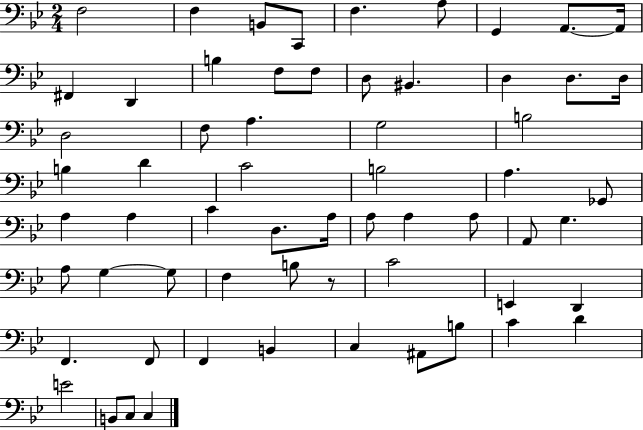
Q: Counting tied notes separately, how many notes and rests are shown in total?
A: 62